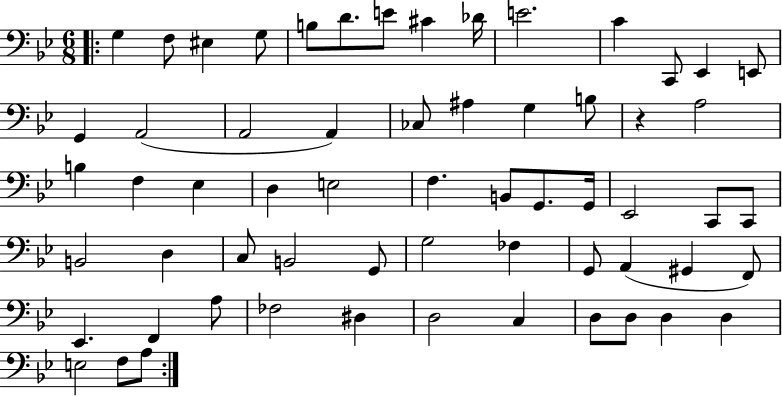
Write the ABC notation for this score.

X:1
T:
M:6/8
L:1/8
K:Bb clef=bass
|: G,2 F, ^E,2 G, | =B, D3/2 =E ^C2 _D/2 | =E6 | C2 C,, E,,2 =E,, |
G,,2 (A,,4 | A,,4 A,,2) | _C, ^A,2 G,2 =B, | z2 A,4 |
=B,2 F,2 E,2 | D,2 =E,4 | F,3 =B,, G,,3/2 G,,/2 | E,,4 C,, C,, |
=B,,4 D,2 | C, =B,,4 G,, | G,4 _F,2 | G,, (A,,2 ^G,,2 F,,) |
E,,3 F,,2 A, | _F,4 ^D,2 | D,4 C,2 | D, D, D,2 D,2 |
=E,4 F, A, :|